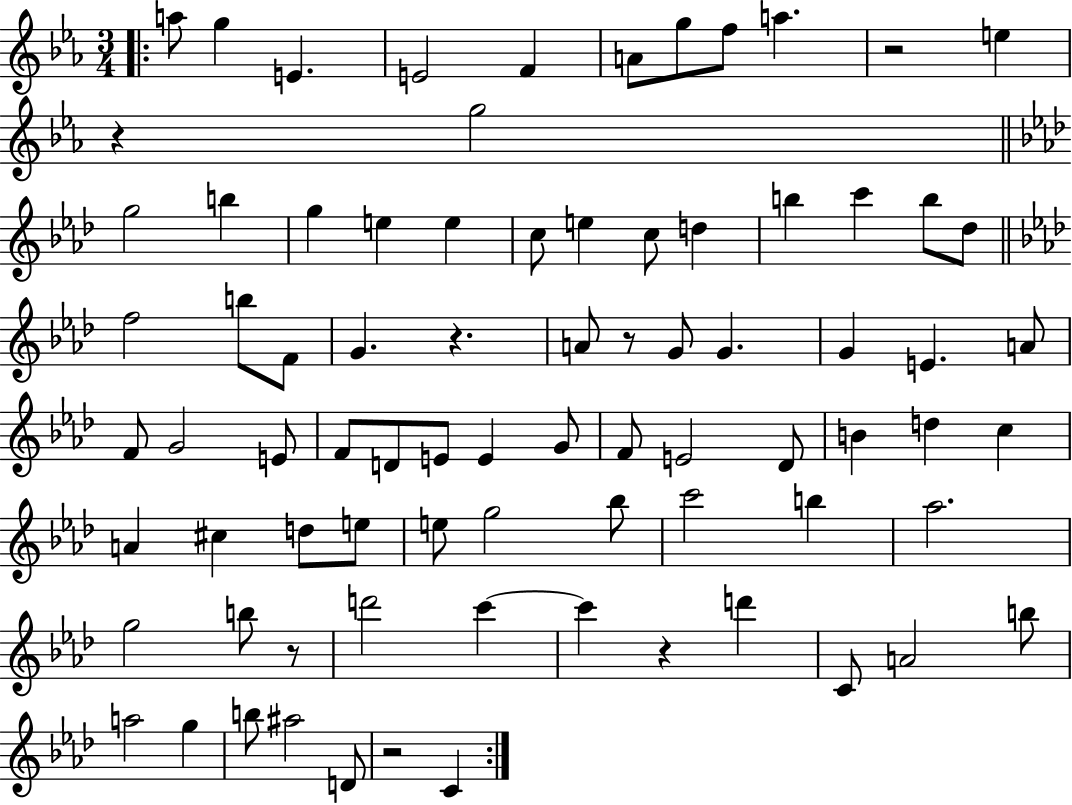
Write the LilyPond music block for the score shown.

{
  \clef treble
  \numericTimeSignature
  \time 3/4
  \key ees \major
  \repeat volta 2 { \bar ".|:" a''8 g''4 e'4. | e'2 f'4 | a'8 g''8 f''8 a''4. | r2 e''4 | \break r4 g''2 | \bar "||" \break \key aes \major g''2 b''4 | g''4 e''4 e''4 | c''8 e''4 c''8 d''4 | b''4 c'''4 b''8 des''8 | \break \bar "||" \break \key aes \major f''2 b''8 f'8 | g'4. r4. | a'8 r8 g'8 g'4. | g'4 e'4. a'8 | \break f'8 g'2 e'8 | f'8 d'8 e'8 e'4 g'8 | f'8 e'2 des'8 | b'4 d''4 c''4 | \break a'4 cis''4 d''8 e''8 | e''8 g''2 bes''8 | c'''2 b''4 | aes''2. | \break g''2 b''8 r8 | d'''2 c'''4~ | c'''4 r4 d'''4 | c'8 a'2 b''8 | \break a''2 g''4 | b''8 ais''2 d'8 | r2 c'4 | }
}